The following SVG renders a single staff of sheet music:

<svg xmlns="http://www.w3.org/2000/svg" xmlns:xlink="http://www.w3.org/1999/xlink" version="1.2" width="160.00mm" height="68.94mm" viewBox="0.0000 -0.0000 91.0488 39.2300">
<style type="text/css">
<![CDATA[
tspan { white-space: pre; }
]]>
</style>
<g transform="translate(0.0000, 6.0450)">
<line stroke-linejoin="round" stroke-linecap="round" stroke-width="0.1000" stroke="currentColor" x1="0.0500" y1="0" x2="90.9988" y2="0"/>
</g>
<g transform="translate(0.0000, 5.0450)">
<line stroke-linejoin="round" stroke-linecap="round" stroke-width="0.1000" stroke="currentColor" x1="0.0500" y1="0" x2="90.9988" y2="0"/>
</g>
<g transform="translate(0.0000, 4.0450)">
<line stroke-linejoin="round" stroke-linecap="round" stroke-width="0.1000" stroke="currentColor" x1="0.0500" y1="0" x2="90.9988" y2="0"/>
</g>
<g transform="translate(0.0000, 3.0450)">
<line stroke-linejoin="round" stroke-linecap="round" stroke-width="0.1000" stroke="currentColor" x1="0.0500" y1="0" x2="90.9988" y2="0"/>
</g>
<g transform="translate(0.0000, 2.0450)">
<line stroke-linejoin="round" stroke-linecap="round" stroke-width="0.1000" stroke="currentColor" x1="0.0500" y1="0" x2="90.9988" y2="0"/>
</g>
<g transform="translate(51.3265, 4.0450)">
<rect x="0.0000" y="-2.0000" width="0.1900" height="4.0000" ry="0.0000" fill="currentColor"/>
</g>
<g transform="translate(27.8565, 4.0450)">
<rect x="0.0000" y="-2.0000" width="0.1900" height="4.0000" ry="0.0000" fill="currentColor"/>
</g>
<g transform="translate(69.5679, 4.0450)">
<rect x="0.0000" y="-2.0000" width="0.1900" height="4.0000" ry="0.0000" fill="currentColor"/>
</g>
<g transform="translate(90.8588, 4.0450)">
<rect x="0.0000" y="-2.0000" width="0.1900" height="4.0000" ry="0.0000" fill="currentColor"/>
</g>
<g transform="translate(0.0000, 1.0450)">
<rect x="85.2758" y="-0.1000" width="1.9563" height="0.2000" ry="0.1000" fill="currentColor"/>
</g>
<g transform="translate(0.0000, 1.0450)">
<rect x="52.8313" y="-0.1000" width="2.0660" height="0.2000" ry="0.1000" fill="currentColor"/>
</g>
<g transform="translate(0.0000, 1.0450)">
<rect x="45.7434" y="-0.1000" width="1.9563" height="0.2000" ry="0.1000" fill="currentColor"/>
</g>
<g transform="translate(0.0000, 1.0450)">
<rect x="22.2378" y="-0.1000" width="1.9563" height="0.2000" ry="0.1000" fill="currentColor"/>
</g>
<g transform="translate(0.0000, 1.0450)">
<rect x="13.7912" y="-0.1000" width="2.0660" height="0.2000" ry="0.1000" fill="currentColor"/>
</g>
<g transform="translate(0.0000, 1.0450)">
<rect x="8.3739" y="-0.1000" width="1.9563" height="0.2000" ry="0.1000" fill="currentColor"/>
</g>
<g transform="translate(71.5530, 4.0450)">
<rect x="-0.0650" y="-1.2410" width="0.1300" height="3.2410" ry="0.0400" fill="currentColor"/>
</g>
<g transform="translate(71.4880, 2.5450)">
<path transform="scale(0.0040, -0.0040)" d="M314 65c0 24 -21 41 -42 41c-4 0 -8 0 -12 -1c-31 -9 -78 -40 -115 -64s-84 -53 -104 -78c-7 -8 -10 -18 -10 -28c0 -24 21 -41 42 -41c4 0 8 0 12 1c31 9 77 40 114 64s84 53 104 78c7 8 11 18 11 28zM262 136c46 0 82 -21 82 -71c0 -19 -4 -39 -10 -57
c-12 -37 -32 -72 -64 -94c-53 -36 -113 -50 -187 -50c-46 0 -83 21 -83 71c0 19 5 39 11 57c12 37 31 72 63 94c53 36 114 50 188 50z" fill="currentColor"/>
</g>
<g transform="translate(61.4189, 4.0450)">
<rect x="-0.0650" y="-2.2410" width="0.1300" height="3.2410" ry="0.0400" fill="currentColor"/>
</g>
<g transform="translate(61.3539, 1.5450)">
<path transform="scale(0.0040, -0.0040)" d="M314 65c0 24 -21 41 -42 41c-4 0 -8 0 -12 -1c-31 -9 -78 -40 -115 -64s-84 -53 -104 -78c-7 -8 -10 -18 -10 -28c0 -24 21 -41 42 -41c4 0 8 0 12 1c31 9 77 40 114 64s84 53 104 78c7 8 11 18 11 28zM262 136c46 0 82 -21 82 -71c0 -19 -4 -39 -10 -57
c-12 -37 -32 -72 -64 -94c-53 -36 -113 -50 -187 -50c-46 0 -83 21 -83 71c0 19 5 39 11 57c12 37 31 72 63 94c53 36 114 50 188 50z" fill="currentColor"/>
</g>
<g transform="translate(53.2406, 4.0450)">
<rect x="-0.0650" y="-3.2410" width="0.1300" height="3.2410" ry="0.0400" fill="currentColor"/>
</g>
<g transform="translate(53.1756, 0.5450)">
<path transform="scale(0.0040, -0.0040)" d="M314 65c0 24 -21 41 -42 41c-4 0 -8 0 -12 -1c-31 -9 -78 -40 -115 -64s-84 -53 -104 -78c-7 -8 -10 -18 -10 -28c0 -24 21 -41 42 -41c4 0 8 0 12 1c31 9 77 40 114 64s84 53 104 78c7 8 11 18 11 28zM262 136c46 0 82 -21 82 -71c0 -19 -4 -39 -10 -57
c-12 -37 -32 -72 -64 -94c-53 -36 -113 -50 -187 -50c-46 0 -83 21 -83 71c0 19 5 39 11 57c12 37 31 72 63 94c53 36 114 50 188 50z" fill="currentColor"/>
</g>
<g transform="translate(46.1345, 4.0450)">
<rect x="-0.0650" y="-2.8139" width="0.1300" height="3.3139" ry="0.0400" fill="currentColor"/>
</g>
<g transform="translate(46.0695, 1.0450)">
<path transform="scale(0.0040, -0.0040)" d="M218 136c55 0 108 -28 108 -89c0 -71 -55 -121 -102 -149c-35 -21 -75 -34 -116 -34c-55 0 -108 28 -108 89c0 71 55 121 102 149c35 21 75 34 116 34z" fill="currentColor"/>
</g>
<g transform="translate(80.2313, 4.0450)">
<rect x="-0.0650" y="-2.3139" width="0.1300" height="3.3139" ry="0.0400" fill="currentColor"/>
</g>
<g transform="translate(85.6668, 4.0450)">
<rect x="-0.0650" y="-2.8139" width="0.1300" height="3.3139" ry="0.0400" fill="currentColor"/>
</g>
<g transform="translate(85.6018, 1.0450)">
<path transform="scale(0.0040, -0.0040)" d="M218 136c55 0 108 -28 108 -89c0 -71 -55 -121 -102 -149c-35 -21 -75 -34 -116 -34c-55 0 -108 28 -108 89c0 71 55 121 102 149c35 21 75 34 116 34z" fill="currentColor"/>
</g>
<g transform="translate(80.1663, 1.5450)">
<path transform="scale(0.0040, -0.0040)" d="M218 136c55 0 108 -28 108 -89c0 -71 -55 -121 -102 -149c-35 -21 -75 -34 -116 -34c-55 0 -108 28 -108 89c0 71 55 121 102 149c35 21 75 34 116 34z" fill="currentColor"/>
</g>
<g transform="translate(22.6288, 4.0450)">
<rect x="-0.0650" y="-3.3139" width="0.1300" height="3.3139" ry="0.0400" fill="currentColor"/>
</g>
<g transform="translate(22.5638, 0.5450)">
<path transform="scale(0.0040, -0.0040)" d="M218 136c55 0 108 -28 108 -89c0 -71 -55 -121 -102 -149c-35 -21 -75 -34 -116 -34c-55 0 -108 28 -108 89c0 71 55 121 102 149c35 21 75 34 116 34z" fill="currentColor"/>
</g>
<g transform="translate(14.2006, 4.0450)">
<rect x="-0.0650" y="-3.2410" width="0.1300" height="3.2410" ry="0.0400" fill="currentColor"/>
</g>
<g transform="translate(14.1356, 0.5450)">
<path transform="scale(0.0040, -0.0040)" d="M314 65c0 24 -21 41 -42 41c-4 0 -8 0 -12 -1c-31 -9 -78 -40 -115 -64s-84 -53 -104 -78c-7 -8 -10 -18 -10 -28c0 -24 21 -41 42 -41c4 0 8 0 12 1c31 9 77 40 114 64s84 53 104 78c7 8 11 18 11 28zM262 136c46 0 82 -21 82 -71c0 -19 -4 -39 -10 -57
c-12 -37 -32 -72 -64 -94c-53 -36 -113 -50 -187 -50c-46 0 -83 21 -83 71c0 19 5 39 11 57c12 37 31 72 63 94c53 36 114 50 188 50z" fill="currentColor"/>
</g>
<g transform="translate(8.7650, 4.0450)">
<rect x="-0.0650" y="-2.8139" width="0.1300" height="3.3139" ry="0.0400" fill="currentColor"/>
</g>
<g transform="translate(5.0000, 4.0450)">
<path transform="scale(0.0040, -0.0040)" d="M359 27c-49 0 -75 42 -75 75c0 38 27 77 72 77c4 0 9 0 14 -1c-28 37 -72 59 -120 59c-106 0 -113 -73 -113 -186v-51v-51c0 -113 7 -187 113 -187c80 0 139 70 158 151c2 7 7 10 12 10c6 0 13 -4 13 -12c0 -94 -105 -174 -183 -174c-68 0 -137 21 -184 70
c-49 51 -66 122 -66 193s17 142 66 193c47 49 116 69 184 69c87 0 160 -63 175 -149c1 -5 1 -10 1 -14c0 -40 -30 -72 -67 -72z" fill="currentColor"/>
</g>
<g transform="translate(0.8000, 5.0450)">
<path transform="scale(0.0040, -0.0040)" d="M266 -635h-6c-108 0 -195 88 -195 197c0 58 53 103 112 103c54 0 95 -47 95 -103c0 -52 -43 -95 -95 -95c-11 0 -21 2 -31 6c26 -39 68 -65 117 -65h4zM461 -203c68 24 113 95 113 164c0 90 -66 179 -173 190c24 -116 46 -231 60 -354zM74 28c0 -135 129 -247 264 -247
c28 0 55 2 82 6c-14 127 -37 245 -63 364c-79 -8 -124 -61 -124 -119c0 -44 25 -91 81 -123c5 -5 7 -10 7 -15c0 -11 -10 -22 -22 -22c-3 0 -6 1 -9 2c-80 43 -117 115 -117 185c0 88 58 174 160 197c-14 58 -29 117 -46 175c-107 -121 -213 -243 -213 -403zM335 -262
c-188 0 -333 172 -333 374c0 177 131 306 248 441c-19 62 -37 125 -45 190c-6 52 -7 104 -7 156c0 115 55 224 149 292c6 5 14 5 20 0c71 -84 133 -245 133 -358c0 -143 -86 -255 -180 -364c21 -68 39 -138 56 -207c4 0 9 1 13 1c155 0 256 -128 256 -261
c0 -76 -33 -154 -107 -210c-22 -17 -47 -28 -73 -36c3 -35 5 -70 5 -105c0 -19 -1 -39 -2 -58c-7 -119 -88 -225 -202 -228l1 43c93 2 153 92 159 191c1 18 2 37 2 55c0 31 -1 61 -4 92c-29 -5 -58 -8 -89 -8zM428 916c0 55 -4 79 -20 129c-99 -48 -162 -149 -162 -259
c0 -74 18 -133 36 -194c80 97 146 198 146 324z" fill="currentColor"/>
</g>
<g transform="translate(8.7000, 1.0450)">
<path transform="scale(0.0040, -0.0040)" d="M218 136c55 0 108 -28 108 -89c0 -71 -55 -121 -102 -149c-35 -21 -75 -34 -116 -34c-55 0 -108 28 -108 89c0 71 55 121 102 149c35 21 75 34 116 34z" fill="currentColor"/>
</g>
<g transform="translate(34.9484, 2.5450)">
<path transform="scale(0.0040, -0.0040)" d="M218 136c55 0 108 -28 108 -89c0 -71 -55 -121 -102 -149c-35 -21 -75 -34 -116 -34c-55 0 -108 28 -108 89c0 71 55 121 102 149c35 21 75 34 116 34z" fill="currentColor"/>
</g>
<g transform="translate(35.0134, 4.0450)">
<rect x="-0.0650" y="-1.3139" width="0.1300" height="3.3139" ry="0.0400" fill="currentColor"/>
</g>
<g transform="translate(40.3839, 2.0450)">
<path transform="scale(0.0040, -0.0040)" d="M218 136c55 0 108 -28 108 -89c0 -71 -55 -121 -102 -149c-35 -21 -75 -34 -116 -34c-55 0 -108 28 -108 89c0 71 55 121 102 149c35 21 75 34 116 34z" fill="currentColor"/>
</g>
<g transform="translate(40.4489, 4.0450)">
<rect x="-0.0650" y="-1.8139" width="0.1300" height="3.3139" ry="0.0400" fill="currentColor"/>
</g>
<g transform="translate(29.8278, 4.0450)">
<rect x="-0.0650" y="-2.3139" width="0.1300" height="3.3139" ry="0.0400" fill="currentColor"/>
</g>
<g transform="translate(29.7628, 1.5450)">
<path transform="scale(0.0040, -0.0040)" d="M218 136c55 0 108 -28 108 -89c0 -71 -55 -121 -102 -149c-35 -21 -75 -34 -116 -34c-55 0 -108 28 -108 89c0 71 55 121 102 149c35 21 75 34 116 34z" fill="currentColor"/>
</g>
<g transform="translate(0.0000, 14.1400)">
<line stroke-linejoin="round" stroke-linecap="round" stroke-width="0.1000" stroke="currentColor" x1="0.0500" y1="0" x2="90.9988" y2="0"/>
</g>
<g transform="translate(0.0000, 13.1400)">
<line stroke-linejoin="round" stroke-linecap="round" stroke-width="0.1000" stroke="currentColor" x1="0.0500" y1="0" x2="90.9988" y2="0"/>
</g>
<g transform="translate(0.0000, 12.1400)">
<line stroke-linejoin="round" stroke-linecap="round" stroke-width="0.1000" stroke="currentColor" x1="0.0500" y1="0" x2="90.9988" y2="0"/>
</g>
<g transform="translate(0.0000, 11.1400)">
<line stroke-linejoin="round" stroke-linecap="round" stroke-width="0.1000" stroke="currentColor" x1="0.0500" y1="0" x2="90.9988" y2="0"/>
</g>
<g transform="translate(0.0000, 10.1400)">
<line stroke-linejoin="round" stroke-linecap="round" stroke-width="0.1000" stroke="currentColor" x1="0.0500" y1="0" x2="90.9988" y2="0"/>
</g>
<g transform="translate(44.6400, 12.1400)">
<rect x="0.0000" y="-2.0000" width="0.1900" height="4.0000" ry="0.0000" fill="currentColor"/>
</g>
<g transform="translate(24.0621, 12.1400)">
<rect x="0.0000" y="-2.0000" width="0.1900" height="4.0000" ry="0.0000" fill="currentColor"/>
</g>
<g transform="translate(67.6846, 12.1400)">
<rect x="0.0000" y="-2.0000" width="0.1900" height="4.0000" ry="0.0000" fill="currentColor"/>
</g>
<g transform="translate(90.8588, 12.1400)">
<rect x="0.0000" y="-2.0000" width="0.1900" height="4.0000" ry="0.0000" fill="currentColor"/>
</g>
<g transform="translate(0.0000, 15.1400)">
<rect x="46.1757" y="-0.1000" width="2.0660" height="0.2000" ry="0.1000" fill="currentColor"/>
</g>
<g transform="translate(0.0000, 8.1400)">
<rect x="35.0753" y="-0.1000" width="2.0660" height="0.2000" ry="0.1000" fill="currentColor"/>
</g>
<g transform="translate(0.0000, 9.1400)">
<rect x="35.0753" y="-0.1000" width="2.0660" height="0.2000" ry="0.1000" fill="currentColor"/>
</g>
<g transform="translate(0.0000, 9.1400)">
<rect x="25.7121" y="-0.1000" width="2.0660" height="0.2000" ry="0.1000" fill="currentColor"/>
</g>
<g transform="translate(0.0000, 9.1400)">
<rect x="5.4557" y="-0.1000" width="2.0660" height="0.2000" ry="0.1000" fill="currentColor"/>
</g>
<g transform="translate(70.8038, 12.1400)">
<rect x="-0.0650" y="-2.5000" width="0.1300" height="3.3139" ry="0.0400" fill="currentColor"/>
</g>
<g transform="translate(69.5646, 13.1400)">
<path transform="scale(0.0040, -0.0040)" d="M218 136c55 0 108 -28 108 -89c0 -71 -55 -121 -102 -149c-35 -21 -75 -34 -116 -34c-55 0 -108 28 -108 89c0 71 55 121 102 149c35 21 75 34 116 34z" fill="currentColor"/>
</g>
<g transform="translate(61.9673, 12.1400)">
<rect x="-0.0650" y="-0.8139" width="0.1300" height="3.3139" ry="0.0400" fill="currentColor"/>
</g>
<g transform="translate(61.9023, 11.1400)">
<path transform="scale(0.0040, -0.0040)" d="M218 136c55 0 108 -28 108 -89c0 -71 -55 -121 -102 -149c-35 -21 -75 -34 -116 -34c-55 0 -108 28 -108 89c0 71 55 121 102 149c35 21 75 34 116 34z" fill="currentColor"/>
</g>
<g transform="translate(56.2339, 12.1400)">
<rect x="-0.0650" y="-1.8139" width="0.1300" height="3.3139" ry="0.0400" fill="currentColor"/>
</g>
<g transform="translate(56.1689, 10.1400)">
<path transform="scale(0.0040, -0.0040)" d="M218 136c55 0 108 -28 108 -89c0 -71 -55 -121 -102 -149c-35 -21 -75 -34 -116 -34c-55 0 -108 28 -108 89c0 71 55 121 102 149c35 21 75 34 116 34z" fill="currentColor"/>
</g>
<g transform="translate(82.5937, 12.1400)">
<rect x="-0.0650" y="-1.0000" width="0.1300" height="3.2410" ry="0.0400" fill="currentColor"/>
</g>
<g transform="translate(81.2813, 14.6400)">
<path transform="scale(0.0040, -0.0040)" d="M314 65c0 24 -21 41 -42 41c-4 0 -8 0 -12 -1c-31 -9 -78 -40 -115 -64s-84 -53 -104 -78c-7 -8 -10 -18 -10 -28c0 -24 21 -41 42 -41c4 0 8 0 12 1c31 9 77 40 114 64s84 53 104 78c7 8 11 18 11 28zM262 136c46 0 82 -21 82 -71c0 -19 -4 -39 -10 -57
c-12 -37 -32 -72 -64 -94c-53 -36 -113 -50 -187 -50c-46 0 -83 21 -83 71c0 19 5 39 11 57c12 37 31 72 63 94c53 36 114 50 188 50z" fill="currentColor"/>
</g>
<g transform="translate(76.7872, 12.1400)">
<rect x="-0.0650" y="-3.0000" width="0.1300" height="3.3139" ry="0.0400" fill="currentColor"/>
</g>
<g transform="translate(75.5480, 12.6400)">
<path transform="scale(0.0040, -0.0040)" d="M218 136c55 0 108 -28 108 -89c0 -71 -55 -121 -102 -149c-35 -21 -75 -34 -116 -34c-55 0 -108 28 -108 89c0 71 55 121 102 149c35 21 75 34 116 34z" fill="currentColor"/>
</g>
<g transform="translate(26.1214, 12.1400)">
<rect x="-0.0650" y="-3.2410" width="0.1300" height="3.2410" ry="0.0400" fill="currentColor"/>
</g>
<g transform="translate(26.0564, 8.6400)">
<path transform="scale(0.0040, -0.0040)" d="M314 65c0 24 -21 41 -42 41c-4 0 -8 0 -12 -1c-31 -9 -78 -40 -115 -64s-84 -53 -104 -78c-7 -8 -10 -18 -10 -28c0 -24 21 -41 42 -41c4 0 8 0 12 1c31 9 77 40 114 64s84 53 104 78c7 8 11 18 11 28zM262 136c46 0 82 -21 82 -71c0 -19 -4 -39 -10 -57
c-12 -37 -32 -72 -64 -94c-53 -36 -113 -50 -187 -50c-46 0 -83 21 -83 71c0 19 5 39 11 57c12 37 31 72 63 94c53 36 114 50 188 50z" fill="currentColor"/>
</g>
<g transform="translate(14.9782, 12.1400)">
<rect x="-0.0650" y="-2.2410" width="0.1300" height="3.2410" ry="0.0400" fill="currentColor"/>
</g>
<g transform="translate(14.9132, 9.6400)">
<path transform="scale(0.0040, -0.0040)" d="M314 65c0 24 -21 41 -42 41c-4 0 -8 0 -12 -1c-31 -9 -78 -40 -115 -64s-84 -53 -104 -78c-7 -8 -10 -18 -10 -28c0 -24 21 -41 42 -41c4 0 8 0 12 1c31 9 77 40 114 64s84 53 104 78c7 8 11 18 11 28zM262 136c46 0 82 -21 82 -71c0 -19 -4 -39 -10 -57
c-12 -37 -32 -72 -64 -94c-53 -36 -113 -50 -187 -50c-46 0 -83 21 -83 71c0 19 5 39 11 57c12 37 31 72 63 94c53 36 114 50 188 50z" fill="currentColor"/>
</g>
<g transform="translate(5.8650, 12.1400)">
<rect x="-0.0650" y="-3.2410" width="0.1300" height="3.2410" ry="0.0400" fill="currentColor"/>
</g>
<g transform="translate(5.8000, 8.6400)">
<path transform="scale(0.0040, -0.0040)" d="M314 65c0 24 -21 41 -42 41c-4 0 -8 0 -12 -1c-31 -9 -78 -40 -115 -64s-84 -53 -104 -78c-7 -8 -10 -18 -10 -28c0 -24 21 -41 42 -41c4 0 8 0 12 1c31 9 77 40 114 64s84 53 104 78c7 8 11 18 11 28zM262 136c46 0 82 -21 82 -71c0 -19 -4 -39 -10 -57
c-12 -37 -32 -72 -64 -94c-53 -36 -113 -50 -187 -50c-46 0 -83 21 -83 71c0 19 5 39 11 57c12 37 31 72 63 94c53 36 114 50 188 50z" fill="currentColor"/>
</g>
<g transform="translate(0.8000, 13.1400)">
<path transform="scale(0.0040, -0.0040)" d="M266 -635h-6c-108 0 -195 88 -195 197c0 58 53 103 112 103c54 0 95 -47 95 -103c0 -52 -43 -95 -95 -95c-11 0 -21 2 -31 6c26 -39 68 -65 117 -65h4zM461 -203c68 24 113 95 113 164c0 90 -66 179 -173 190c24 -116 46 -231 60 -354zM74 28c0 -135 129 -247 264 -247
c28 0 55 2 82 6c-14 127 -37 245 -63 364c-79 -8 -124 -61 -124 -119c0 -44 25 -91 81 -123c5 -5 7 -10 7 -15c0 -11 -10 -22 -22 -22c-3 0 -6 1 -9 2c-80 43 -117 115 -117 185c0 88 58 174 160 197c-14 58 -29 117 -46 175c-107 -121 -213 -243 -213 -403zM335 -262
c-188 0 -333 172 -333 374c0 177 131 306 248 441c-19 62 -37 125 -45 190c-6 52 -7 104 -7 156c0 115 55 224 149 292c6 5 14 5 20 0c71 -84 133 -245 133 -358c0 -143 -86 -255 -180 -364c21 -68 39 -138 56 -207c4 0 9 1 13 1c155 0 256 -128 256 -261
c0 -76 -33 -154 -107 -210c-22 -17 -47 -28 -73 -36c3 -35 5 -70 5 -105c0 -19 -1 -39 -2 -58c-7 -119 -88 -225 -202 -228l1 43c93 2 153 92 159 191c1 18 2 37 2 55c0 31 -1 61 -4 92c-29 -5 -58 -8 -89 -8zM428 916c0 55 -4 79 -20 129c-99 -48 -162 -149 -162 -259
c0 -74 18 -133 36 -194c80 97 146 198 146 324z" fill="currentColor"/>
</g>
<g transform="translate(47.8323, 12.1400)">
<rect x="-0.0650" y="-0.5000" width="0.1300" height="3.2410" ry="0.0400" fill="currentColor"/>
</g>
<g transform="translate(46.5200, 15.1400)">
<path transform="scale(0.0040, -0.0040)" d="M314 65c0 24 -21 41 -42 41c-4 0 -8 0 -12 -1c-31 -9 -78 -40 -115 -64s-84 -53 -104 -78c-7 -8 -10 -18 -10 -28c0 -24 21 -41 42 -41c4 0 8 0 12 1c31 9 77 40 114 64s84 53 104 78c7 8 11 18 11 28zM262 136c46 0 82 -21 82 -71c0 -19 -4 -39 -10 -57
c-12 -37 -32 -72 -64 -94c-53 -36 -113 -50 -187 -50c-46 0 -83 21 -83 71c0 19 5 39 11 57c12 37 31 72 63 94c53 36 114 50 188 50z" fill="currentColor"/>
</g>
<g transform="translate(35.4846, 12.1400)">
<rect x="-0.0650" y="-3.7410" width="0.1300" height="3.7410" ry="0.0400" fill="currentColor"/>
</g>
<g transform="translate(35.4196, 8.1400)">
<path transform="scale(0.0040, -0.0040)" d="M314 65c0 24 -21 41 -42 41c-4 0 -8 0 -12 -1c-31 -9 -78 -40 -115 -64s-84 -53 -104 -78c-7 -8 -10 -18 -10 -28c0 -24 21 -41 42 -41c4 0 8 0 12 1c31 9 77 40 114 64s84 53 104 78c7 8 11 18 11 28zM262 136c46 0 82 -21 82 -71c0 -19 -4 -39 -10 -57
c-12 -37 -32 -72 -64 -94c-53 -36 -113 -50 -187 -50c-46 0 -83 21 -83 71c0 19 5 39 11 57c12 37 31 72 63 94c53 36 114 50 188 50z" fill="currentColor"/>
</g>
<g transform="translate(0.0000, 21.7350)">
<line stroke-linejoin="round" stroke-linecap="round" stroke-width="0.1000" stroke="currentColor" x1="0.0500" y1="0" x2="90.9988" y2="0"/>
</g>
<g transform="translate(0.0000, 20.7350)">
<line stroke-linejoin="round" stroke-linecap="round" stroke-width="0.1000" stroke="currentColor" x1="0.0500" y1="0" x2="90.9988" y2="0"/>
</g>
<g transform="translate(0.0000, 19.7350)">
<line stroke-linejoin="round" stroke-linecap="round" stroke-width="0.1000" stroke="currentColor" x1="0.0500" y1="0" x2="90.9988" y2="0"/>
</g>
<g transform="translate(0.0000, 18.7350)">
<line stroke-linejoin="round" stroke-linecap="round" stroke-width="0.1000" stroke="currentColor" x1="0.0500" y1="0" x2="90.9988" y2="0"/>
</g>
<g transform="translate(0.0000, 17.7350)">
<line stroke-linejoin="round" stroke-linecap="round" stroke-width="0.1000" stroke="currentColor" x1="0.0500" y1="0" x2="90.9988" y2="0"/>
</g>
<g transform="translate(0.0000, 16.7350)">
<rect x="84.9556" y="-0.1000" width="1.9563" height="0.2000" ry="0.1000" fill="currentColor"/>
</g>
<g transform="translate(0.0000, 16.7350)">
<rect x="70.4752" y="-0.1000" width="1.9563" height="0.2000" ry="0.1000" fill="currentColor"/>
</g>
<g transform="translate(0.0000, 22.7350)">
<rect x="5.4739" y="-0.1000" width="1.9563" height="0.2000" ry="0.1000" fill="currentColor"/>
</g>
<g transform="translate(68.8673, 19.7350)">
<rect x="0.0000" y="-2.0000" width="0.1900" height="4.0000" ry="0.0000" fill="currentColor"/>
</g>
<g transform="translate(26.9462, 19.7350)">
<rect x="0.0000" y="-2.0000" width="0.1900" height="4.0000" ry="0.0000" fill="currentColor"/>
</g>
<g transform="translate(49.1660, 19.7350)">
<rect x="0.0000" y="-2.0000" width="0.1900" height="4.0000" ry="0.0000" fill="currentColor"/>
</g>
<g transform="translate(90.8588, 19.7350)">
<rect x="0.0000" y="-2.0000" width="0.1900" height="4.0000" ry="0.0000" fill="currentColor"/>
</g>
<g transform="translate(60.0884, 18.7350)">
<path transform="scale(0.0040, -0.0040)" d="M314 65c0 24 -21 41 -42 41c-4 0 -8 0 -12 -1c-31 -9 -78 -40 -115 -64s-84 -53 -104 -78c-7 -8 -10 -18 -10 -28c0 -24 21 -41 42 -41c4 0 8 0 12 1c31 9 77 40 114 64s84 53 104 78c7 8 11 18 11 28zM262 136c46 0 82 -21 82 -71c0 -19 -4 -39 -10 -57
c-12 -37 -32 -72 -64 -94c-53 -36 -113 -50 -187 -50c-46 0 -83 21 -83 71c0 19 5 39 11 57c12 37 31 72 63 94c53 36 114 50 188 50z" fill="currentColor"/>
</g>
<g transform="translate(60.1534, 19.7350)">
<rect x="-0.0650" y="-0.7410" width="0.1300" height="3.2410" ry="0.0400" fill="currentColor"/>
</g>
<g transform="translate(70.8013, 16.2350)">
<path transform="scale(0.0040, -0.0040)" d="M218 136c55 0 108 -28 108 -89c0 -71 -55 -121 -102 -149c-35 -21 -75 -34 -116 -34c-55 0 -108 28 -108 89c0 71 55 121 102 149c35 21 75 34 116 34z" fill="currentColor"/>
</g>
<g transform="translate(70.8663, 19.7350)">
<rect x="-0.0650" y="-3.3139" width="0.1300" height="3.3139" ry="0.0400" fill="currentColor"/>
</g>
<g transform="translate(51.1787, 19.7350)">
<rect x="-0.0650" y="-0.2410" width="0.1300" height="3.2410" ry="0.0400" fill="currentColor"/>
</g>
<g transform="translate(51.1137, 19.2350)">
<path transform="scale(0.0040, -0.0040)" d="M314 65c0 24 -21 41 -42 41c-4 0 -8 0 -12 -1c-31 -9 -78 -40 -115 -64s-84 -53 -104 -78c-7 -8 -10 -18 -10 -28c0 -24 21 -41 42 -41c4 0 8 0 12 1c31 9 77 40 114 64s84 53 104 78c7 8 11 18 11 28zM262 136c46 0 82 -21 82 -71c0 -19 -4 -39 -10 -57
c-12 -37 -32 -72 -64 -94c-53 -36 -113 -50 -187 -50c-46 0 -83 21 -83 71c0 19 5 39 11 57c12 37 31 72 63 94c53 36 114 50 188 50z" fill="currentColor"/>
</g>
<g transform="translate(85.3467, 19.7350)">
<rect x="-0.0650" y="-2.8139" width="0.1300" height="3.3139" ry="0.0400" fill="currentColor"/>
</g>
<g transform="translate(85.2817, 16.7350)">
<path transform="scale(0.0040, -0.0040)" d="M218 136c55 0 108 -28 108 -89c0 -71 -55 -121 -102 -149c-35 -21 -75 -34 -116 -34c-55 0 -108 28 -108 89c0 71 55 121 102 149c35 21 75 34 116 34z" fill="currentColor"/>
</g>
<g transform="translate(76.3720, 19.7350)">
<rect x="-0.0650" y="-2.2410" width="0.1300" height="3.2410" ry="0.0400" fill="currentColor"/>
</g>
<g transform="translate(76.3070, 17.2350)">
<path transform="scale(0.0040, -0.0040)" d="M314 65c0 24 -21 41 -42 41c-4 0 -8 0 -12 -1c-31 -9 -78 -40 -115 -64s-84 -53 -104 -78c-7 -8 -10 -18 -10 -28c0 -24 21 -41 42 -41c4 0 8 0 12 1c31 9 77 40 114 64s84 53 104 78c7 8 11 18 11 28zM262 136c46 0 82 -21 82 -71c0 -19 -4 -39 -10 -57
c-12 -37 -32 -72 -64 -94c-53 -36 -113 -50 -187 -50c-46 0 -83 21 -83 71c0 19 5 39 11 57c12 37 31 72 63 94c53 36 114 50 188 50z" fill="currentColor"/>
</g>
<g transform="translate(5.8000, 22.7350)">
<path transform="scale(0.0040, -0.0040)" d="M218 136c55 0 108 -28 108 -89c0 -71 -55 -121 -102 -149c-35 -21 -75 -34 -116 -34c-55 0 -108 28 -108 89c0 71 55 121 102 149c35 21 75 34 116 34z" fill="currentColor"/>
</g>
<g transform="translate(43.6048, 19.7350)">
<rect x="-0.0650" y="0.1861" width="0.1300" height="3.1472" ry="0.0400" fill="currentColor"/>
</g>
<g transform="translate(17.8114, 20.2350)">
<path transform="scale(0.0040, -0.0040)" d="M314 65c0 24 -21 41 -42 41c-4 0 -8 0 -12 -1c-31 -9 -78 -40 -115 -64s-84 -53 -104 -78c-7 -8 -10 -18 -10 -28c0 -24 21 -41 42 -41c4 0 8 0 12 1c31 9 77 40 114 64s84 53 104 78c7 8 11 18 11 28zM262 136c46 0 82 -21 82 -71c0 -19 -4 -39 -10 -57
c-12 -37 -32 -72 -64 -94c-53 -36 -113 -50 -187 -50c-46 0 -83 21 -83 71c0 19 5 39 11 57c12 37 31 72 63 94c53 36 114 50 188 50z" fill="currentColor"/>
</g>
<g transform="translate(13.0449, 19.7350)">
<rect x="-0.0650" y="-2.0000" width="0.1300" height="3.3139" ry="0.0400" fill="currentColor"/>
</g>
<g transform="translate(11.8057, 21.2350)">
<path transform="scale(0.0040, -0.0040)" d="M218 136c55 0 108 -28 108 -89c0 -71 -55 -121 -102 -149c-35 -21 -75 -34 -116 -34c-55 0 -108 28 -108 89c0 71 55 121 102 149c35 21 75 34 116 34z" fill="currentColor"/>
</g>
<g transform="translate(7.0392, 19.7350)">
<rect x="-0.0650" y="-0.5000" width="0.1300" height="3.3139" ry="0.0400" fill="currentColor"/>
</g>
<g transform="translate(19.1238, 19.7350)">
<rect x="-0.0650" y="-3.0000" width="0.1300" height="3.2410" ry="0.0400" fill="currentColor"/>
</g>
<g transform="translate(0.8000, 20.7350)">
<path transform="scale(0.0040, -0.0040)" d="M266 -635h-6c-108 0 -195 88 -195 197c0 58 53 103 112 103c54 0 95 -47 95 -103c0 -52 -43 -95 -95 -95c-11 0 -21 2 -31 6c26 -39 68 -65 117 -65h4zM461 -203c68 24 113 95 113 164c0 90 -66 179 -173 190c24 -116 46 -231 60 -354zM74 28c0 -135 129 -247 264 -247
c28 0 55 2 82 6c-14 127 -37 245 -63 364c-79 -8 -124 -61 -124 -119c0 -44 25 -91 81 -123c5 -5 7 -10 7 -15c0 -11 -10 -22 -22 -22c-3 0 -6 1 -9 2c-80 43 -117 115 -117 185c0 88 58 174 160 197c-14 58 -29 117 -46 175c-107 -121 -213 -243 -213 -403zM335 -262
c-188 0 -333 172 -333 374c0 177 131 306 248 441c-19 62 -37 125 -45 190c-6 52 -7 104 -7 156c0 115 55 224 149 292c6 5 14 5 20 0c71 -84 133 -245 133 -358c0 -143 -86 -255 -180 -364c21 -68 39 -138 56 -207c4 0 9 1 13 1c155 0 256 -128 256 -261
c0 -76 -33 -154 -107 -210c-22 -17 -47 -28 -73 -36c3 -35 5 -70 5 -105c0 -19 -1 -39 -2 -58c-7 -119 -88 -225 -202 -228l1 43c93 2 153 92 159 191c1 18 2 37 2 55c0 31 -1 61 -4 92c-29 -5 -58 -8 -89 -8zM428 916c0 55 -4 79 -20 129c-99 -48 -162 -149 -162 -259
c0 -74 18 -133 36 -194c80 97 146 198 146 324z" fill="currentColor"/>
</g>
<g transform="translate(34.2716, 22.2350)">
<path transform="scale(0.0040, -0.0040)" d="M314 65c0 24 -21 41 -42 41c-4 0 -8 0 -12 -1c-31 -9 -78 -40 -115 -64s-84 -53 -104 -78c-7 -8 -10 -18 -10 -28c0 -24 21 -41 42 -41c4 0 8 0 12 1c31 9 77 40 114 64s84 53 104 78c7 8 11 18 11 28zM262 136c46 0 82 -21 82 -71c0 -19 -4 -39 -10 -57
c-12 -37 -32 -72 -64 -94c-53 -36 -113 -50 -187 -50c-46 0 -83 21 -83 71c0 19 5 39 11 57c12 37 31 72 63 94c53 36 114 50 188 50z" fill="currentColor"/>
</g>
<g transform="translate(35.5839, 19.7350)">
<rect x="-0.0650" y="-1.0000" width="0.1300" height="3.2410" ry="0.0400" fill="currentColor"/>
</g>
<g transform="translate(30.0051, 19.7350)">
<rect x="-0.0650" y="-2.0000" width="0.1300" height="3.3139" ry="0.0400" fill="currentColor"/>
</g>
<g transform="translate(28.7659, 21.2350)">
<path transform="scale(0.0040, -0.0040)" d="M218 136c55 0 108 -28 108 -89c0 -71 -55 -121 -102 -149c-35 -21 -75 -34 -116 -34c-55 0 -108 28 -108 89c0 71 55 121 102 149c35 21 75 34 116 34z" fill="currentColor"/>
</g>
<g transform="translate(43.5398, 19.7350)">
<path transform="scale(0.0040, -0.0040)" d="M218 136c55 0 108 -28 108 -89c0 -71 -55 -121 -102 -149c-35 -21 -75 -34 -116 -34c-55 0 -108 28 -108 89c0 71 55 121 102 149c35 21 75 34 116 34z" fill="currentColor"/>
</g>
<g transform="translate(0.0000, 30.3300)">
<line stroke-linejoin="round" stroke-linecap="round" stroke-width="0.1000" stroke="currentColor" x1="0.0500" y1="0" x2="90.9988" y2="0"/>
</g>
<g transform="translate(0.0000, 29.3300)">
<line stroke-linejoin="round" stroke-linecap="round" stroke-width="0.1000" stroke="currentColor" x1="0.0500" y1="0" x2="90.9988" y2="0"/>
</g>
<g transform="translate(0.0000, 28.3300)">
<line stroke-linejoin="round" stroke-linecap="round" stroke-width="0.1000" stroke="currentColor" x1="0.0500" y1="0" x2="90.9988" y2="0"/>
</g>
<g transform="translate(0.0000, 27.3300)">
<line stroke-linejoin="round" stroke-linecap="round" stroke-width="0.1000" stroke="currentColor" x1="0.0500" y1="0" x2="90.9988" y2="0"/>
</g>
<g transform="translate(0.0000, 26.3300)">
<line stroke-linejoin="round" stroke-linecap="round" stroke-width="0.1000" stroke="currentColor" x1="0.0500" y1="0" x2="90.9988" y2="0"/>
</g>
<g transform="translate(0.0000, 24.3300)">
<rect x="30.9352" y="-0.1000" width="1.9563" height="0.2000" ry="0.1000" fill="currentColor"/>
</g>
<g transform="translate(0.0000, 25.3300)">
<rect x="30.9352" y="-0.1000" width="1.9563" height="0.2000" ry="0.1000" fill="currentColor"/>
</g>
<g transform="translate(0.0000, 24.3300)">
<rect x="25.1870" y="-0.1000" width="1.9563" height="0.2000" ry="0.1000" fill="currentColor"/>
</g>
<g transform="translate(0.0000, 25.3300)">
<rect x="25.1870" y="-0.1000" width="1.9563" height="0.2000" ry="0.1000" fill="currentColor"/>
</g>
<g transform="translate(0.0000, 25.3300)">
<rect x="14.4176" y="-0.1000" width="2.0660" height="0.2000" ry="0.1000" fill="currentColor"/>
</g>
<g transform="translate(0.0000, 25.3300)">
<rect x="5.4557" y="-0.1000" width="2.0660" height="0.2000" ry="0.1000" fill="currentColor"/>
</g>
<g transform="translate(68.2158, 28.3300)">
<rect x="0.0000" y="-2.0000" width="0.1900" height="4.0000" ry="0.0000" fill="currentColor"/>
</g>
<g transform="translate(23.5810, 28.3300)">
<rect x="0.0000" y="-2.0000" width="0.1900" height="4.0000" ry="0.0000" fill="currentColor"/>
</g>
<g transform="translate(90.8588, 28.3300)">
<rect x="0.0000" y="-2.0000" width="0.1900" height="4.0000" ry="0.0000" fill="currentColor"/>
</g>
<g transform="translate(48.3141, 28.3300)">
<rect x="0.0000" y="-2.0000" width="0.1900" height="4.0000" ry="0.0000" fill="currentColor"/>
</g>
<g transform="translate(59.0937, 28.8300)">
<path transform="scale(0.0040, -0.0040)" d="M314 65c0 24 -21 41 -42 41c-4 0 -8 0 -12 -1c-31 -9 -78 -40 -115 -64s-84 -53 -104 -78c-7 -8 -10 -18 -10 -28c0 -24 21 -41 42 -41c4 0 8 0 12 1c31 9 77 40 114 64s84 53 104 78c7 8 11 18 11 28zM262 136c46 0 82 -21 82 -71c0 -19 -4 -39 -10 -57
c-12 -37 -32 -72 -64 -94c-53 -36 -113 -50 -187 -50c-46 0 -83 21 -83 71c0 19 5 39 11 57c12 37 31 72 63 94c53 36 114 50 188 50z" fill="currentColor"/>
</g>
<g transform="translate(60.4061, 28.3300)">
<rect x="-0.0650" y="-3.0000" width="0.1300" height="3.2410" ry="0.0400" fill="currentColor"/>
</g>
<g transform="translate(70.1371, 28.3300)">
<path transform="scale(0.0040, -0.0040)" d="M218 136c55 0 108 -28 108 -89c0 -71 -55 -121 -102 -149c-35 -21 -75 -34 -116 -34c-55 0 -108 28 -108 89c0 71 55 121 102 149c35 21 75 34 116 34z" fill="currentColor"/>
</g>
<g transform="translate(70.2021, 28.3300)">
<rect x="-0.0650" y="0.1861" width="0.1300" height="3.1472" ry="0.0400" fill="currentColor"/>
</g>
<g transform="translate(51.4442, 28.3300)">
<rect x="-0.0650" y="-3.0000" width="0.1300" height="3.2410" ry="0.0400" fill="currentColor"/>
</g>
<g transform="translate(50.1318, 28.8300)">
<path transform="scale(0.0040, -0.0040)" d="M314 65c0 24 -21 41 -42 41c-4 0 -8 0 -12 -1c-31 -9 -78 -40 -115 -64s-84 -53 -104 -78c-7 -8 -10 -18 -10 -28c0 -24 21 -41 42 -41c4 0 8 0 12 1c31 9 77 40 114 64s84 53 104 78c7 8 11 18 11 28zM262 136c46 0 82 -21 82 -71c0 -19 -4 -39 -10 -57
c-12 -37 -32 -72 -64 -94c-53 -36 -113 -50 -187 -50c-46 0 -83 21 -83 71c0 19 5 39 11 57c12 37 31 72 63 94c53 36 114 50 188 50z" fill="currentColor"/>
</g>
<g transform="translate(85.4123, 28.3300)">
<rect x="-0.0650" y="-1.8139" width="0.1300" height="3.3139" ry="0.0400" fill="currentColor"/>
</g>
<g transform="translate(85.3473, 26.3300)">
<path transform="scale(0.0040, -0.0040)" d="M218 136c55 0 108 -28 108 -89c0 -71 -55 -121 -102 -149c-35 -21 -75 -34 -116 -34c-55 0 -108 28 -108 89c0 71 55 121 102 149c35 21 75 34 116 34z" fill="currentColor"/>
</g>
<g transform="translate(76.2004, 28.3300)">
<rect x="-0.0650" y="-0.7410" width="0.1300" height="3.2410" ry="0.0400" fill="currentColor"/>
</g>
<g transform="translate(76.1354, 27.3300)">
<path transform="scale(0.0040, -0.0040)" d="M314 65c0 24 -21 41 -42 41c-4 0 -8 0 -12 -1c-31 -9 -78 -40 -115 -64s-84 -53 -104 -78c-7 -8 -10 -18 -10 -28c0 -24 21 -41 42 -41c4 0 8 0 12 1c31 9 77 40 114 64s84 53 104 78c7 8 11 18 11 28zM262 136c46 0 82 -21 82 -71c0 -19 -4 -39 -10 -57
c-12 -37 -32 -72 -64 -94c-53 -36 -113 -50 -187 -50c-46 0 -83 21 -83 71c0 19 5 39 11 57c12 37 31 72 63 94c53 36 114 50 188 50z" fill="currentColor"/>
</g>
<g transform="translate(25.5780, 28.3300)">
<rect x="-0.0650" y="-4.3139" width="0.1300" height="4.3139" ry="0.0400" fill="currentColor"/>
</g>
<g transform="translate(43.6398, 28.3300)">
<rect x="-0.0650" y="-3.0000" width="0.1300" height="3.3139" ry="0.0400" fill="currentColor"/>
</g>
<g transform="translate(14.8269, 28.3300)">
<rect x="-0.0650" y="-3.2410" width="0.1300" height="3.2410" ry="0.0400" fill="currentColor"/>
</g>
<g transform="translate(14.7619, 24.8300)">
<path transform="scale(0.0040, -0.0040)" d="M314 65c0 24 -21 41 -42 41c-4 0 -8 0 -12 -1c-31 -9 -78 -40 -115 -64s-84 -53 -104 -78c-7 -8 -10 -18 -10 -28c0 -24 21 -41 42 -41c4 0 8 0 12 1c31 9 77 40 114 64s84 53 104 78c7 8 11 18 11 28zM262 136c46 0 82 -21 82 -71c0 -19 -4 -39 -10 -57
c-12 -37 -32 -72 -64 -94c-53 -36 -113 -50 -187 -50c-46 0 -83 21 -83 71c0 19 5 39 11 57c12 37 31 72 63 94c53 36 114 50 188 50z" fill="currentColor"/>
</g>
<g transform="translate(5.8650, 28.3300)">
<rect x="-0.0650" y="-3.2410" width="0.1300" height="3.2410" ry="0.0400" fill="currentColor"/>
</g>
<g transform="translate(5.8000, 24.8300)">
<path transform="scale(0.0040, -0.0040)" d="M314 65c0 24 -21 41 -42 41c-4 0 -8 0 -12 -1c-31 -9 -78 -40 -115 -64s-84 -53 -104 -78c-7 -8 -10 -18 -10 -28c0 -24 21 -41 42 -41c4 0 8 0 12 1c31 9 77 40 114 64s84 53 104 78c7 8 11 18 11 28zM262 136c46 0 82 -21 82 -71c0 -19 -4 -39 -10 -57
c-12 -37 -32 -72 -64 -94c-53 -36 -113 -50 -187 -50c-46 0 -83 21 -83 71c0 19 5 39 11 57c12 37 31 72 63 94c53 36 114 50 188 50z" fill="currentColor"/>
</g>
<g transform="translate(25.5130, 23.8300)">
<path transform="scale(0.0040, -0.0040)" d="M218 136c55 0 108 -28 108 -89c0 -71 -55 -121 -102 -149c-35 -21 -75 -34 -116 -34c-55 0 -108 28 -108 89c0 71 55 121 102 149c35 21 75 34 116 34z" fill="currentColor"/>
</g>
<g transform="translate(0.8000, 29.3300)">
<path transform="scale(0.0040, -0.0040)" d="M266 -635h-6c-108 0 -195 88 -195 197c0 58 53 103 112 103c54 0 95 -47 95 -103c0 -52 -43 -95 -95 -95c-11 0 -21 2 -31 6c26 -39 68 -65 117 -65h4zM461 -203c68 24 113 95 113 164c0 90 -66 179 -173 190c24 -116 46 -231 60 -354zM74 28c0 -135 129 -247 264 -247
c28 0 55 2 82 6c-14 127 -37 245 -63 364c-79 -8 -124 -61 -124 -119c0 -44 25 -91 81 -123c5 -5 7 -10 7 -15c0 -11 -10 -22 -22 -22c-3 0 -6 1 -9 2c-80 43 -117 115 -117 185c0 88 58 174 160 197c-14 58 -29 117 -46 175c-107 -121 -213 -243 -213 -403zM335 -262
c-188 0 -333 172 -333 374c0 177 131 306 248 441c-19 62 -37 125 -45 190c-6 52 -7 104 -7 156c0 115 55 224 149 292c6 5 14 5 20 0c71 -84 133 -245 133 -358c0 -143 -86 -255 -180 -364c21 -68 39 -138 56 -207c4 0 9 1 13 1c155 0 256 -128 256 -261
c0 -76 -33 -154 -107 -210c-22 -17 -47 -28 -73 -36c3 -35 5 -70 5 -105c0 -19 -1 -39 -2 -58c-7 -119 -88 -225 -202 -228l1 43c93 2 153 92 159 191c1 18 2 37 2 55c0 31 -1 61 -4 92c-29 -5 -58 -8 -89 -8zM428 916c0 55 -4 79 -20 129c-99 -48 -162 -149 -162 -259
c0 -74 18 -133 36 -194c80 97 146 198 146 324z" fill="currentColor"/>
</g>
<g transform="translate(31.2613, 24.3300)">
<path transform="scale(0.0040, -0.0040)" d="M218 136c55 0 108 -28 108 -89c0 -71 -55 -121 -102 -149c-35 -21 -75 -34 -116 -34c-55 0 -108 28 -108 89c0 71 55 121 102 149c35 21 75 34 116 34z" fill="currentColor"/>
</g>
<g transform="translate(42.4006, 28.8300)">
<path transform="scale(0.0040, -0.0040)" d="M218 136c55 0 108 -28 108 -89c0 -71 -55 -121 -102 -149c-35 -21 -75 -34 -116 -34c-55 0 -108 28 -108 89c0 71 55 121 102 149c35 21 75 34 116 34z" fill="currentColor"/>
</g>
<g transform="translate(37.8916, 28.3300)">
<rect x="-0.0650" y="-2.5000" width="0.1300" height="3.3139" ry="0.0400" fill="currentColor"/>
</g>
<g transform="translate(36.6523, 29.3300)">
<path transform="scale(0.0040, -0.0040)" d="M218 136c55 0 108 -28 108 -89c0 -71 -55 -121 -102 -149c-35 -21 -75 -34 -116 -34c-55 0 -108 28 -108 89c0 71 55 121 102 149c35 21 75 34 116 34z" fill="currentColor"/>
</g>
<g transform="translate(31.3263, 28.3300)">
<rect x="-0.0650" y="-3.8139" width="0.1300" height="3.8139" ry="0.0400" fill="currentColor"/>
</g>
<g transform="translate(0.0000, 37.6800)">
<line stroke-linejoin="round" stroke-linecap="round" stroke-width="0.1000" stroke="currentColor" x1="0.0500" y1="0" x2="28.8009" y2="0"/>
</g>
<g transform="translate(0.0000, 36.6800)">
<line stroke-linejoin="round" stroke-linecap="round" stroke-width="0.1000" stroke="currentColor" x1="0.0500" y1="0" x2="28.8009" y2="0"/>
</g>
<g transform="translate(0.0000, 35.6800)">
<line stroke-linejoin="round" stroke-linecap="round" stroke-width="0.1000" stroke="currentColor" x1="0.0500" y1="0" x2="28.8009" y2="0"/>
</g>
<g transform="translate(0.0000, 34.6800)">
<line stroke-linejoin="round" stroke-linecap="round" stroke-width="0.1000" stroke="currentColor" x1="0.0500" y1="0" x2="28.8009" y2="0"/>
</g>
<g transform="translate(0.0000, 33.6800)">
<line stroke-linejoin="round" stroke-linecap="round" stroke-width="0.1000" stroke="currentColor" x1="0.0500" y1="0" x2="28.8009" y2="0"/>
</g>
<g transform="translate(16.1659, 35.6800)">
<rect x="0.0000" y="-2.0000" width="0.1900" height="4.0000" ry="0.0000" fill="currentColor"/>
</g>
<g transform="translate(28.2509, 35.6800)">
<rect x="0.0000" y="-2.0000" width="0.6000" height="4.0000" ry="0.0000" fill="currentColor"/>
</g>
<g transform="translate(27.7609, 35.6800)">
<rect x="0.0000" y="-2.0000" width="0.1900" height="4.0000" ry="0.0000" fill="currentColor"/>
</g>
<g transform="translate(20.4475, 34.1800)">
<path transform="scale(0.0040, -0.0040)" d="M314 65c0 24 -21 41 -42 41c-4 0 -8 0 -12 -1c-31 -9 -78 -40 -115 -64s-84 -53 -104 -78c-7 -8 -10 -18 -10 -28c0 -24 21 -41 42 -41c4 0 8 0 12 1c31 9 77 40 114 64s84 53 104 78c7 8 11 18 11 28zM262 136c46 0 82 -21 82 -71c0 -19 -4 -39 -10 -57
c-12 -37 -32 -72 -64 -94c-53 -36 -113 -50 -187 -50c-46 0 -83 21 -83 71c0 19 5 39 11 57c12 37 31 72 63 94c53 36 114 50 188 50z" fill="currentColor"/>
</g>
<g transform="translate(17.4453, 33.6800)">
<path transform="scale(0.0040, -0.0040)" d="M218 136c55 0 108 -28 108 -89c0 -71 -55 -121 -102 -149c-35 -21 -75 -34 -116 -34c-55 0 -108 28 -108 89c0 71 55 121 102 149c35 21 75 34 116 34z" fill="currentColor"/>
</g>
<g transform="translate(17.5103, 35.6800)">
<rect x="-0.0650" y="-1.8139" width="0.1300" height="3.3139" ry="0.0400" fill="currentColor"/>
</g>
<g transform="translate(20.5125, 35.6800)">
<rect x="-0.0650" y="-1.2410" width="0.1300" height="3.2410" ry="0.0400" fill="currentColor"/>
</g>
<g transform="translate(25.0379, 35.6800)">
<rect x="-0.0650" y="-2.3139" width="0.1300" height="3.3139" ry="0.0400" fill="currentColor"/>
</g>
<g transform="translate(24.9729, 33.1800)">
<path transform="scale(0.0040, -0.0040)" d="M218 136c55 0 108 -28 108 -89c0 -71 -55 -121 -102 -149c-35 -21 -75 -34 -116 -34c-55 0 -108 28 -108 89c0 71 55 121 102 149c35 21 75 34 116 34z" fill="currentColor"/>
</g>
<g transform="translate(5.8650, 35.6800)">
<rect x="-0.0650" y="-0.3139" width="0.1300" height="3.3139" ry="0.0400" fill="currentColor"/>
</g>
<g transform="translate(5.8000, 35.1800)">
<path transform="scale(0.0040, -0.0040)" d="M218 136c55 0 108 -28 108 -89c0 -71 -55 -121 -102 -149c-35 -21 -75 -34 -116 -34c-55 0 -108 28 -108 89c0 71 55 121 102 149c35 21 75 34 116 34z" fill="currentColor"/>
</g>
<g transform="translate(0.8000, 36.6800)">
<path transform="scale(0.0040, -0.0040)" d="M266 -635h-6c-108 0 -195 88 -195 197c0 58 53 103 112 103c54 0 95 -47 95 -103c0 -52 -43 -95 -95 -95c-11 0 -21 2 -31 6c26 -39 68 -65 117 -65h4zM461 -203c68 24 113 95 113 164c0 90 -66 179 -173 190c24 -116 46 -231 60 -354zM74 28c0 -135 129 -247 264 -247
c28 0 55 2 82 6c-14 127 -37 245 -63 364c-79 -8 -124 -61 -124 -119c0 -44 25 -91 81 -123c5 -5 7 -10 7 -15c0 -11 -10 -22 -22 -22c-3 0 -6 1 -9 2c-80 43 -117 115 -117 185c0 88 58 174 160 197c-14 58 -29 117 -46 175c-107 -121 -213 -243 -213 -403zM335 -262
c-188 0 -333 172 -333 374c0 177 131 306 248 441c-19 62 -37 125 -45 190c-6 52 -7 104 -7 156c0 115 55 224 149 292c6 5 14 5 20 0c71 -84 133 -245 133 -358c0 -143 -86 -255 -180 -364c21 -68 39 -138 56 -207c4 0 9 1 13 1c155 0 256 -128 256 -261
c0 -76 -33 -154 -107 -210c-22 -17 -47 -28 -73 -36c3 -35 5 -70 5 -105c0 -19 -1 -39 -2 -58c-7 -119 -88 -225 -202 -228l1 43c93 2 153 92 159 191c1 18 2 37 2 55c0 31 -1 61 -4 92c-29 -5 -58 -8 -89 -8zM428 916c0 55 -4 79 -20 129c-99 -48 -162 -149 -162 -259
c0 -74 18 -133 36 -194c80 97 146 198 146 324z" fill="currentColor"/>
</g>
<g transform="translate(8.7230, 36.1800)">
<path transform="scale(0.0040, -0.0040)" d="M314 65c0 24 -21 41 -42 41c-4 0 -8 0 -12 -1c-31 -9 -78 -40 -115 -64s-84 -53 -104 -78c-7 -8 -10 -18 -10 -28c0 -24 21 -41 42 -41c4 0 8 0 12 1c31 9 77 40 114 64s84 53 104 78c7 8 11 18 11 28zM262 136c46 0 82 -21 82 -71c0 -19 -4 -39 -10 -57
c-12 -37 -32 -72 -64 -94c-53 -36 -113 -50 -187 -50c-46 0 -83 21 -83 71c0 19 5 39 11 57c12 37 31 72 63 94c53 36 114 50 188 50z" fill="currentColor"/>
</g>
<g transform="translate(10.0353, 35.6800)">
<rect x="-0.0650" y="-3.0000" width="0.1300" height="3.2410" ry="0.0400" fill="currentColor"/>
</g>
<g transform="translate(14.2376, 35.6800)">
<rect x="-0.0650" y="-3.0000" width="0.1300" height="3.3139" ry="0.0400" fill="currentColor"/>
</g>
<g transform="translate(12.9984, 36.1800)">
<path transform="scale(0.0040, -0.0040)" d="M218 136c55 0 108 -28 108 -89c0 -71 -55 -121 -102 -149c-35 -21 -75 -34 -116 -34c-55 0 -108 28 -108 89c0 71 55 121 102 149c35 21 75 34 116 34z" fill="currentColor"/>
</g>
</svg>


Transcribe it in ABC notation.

X:1
T:
M:C
L:1/8
K:C
a2 b4 b2 | g2 e2 f2 a2 | b4 g4 | e4 g2 a2 |
b4 g4 | b4 c'4 | C4 f2 d2 | G2 A2 D4 |
C2 F2 A4 | F2 D4 B2 | c4 d4 | b2 g4 a2 |
b4 b4 | d'2 c'2 G2 A2 | A4 A4 | B2 d4 f2 |
c2 A4 A2 | f2 e4 g2 |]